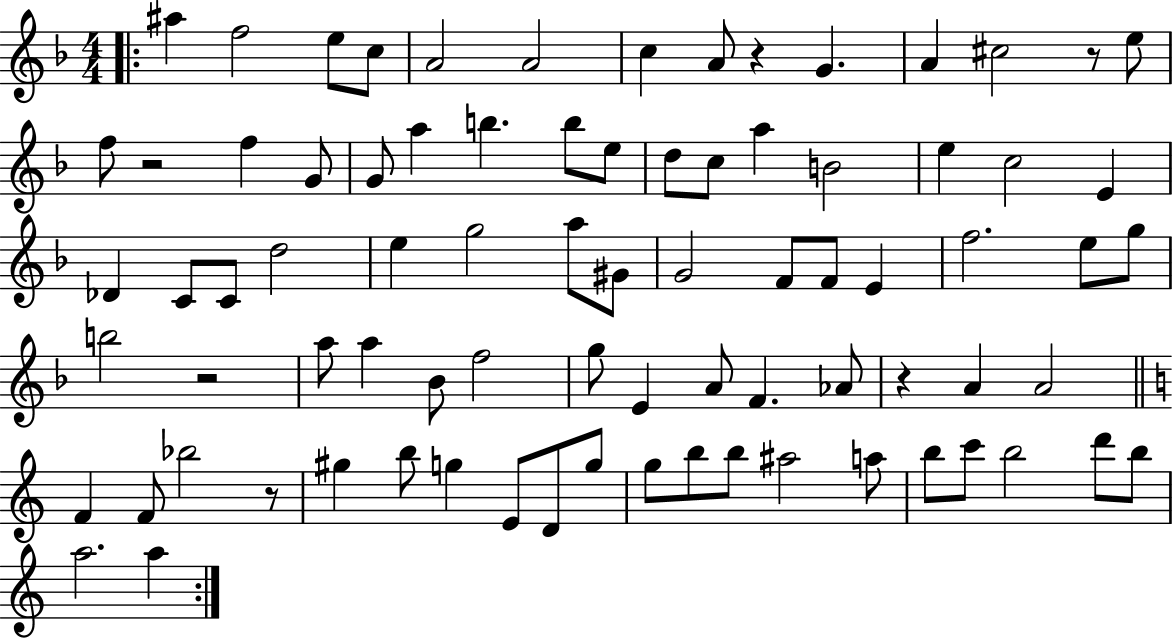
{
  \clef treble
  \numericTimeSignature
  \time 4/4
  \key f \major
  \repeat volta 2 { \bar ".|:" ais''4 f''2 e''8 c''8 | a'2 a'2 | c''4 a'8 r4 g'4. | a'4 cis''2 r8 e''8 | \break f''8 r2 f''4 g'8 | g'8 a''4 b''4. b''8 e''8 | d''8 c''8 a''4 b'2 | e''4 c''2 e'4 | \break des'4 c'8 c'8 d''2 | e''4 g''2 a''8 gis'8 | g'2 f'8 f'8 e'4 | f''2. e''8 g''8 | \break b''2 r2 | a''8 a''4 bes'8 f''2 | g''8 e'4 a'8 f'4. aes'8 | r4 a'4 a'2 | \break \bar "||" \break \key c \major f'4 f'8 bes''2 r8 | gis''4 b''8 g''4 e'8 d'8 g''8 | g''8 b''8 b''8 ais''2 a''8 | b''8 c'''8 b''2 d'''8 b''8 | \break a''2. a''4 | }
}